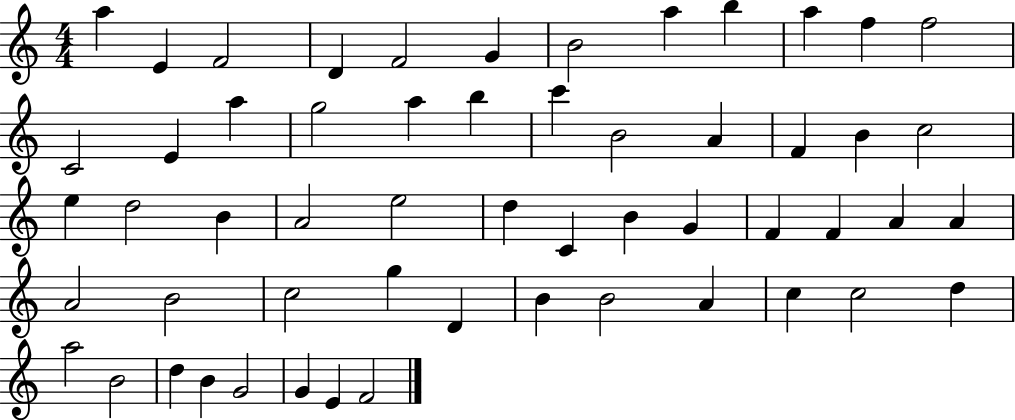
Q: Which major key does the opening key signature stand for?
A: C major